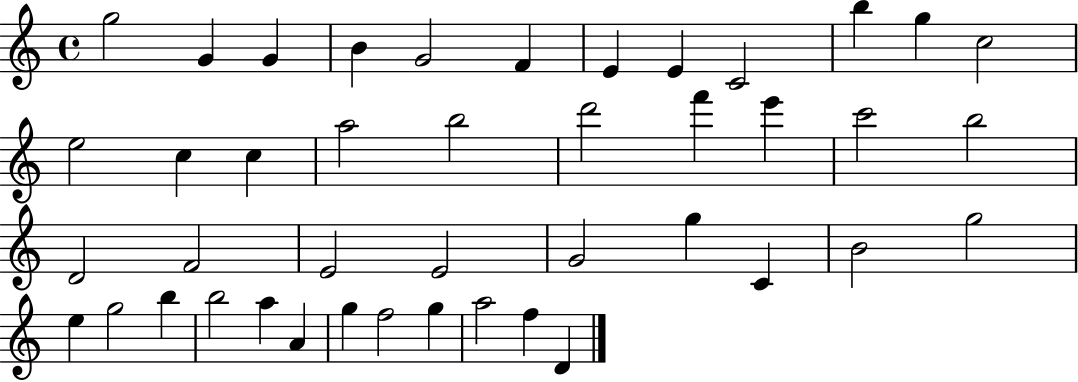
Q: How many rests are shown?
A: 0